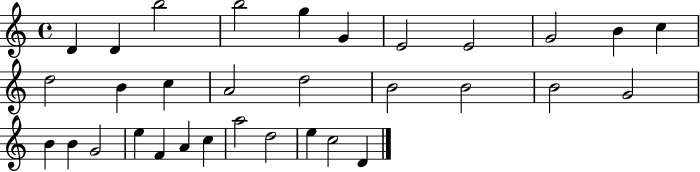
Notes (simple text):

D4/q D4/q B5/h B5/h G5/q G4/q E4/h E4/h G4/h B4/q C5/q D5/h B4/q C5/q A4/h D5/h B4/h B4/h B4/h G4/h B4/q B4/q G4/h E5/q F4/q A4/q C5/q A5/h D5/h E5/q C5/h D4/q